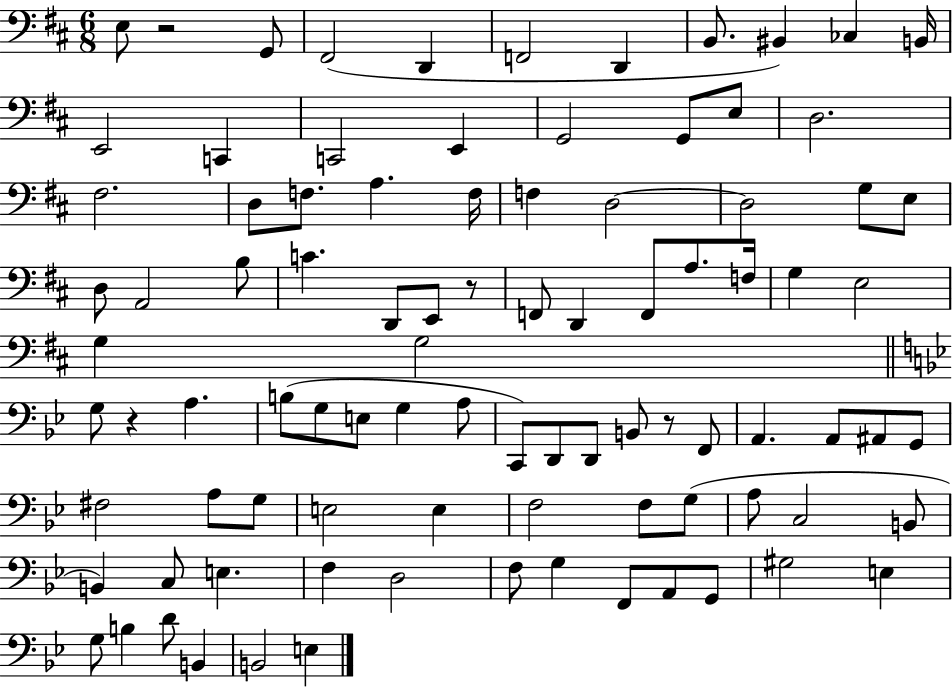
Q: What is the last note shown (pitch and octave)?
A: E3